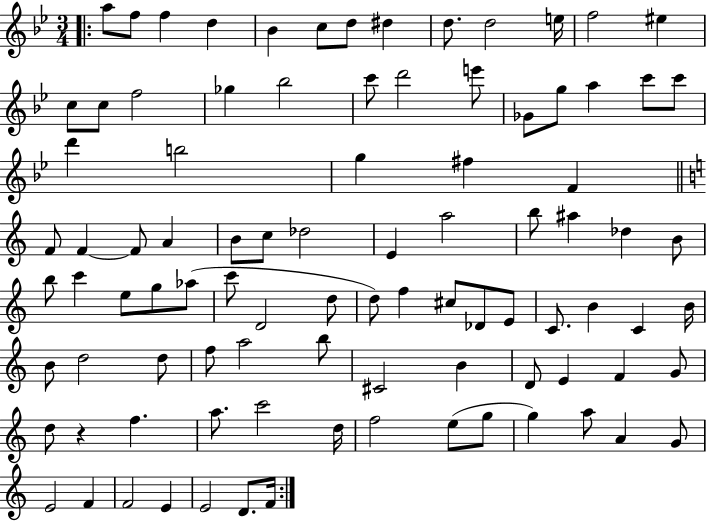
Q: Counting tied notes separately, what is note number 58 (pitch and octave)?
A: C4